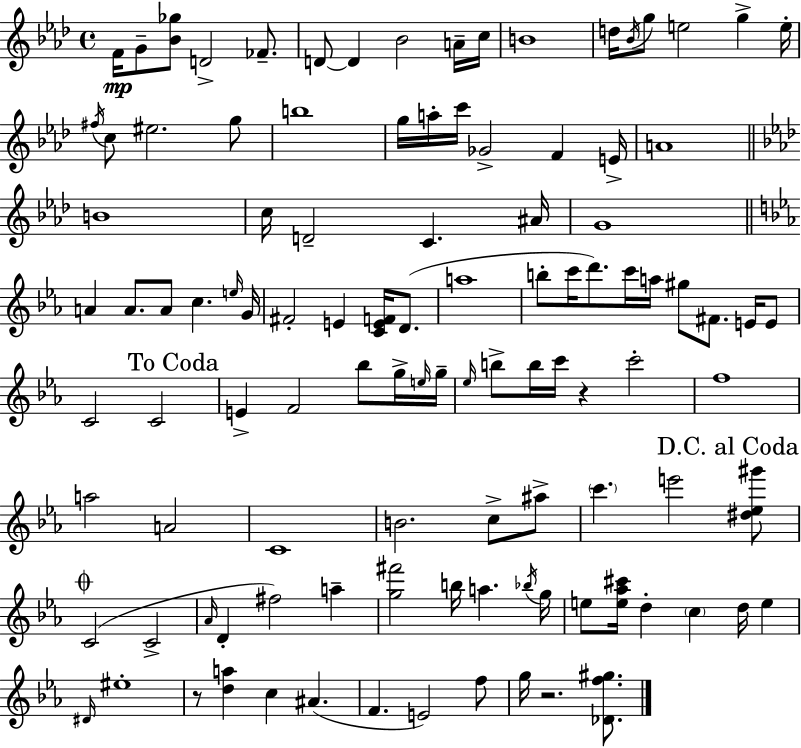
F4/s G4/e [Bb4,Gb5]/e D4/h Fb4/e. D4/e D4/q Bb4/h A4/s C5/s B4/w D5/s {Bb4/s} G5/e E5/h G5/q E5/s {F#5/s} C5/e E#5/h. G5/e B5/w G5/s A5/s C6/s Gb4/h F4/q E4/s A4/w B4/w C5/s D4/h C4/q. A#4/s G4/w A4/q A4/e. A4/e C5/q. {E5/s} G4/s F#4/h E4/q [C4,E4,F4]/s D4/e. A5/w B5/e C6/s D6/e. C6/s A5/s G#5/e F#4/e. E4/s E4/e C4/h C4/h E4/q F4/h Bb5/e G5/s {E5/s} G5/s {Eb5/s} B5/e B5/s C6/s R/q C6/h F5/w A5/h A4/h C4/w B4/h. C5/e A#5/e C6/q. E6/h [D#5,Eb5,G#6]/e C4/h C4/h {Ab4/s} D4/q F#5/h A5/q [G5,F#6]/h B5/s A5/q. {Bb5/s} G5/s E5/e [E5,Ab5,C#6]/s D5/q C5/q D5/s E5/q {D#4/s} E#5/w R/e [D5,A5]/q C5/q A#4/q. F4/q. E4/h F5/e G5/s R/h. [Db4,F5,G#5]/e.